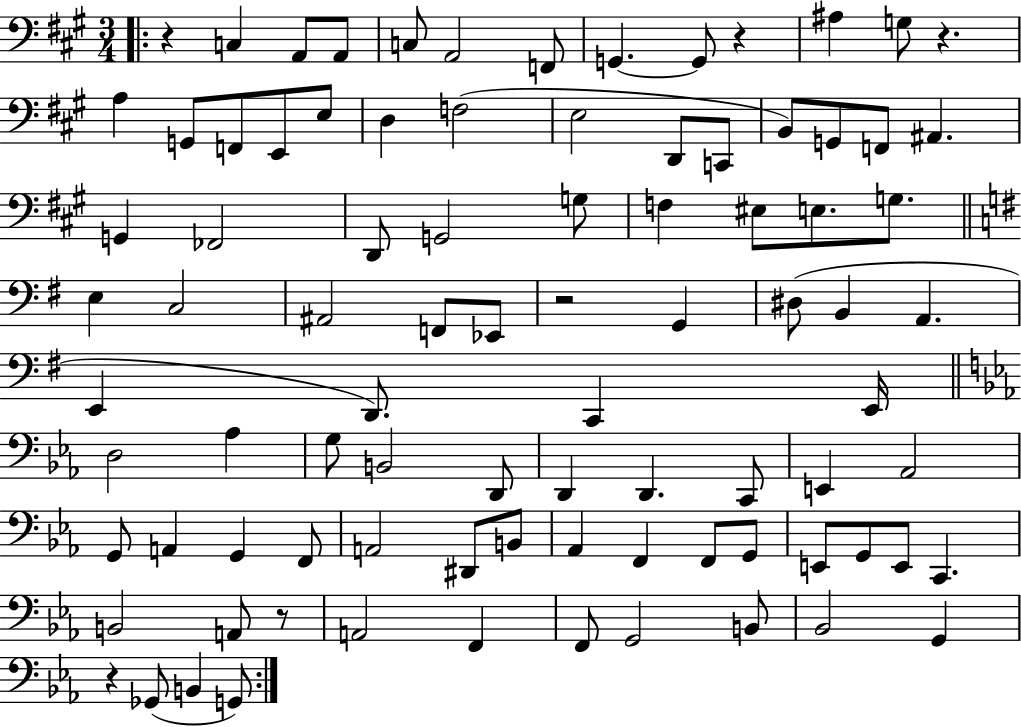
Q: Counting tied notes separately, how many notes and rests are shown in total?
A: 89